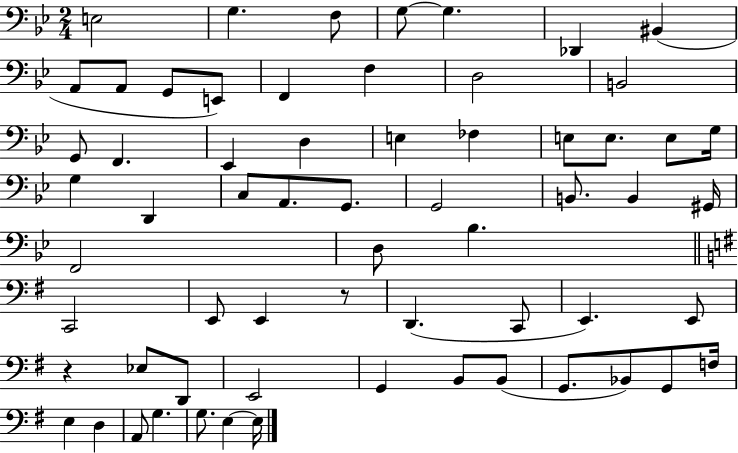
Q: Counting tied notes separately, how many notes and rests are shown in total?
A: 63